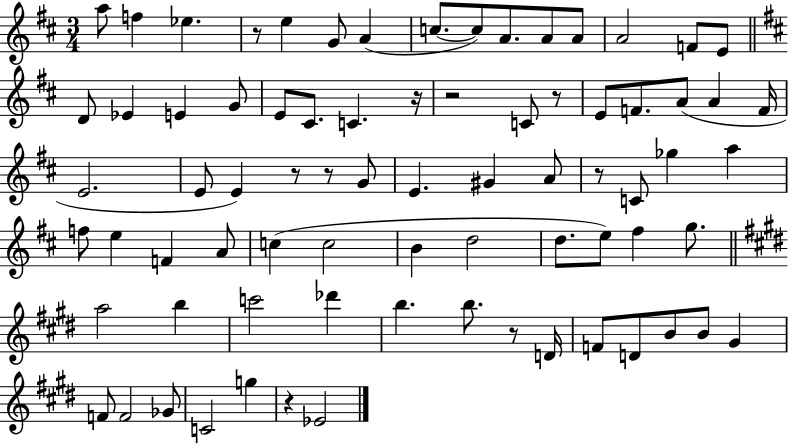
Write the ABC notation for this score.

X:1
T:
M:3/4
L:1/8
K:D
a =f2 _e3 | z e2 G (A2 | =c3/2- =c) A3/2 A A | A4 =F E ||
K:Bm
D _E2 =E2 G | E C3/2 =C3 z/2 | z4 =C z | E =F3/2 (A A2 =F/2 |
E6 | E E2) z z G | E3 ^G2 A | z =C _g2 a2 |
=f e2 =F2 A | (=c2 =c4 | B2 d4 | d3/2 e) f2 g3/2 ||
K:E
a4 b2 | =c'4 _d'2 | b3 b3/2 z =D/2 | =F =D B B G2 |
=F =F4 _G | =C4 =g2 | z2 _E4 |]